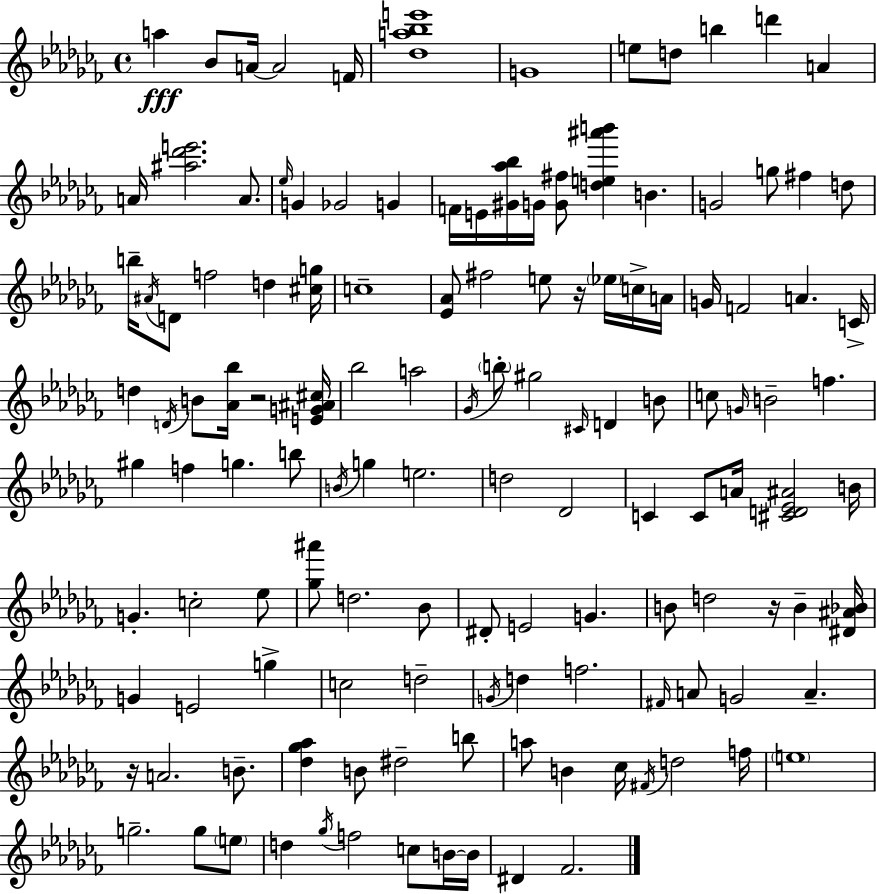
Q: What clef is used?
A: treble